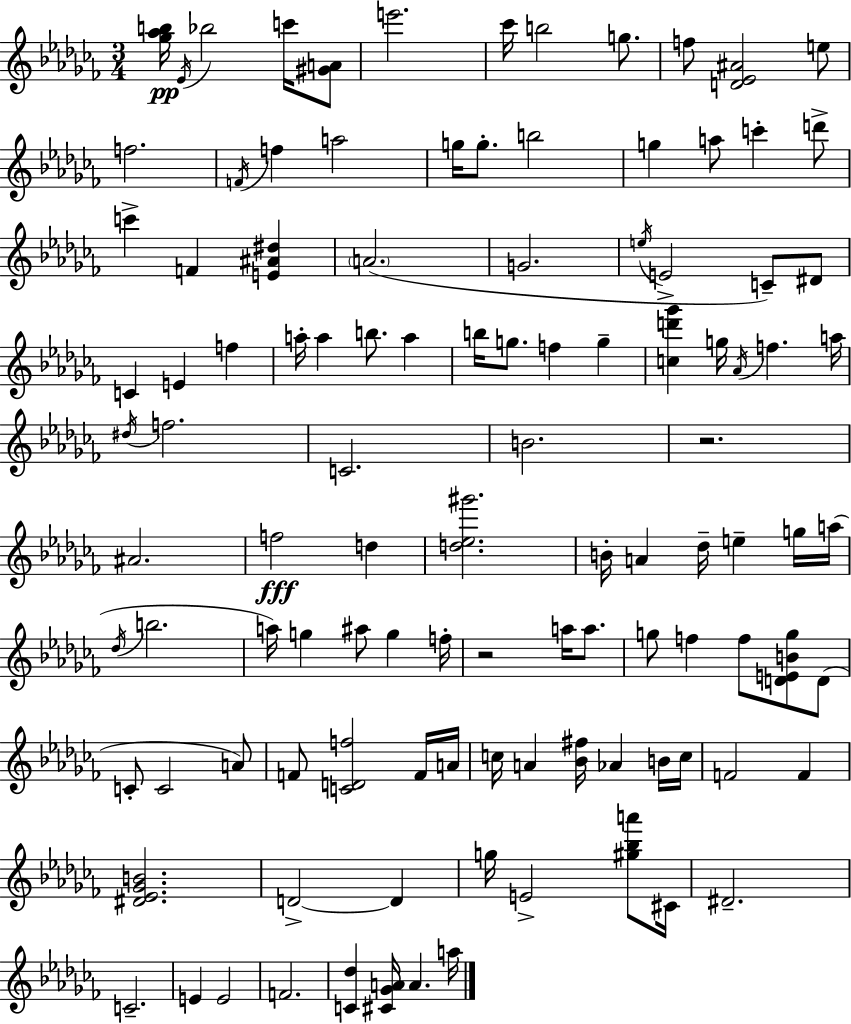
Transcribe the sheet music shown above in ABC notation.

X:1
T:
M:3/4
L:1/8
K:Abm
!pp![ga=b]/2 {/E/2} _b4 =c'/2 [^G=A] | =e'6 | c'/2 =b4 =g3/2 | =f [=DE^A]4 =e |
=f6 | {/=F/2} =f2 =a4 | =g/2 .=g3/2 =b4 | =g2 =a .=c'2 !accent!=d' |
!accent!=c'2 =F2 [=E^A^d]2 | (=A6 | =G6 | {/=e/2} !accent!=E4 !tenuto!=C) ^D |
=C2 =E2 =f2 | .=a/2 =a2 =b3/2 =a2 | =b/2 =g3/2 =f2 !tenuto!=g2 | [=c=d'g']2 =g/2 {/A/2} =f3 =a/2 |
{/^d/2} =f6 | =C6 | =B6 | z6 |
^A6 | !fff!=f4 =d2 | [=de^g']6 | .=B/2 =A2 !tenuto!d/2 !tenuto!=e2 =g/2 (=a/2 |
{/d/2} =b6 | =a/2) =g2 ^a =g2 .=f/2 | z4 =a/2 =a3/2 | =g =f2 =f [=D=E=B=g] (=D |
.=C =C4 =A) | =F [=C=D=f]4 =F/2 =A/2 | =c/2 =A2 [B^f]/2 _A2 =B/2 =c/2 | =F4 =F2 |
[^DEG=B]6 | !accent!=D4- =D2 | =g/2 !accent!=E4 [^gb=a'] ^C/2 | !tenuto!^D6 |
!tenuto!=C6 | =E2 =E4 | =F6 | [=Cd]2 [^CG=A]/2 =A3 =a/2 |]